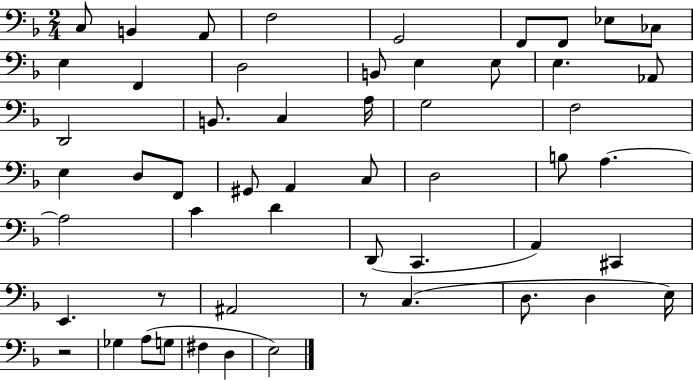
C3/e B2/q A2/e F3/h G2/h F2/e F2/e Eb3/e Cb3/e E3/q F2/q D3/h B2/e E3/q E3/e E3/q. Ab2/e D2/h B2/e. C3/q A3/s G3/h F3/h E3/q D3/e F2/e G#2/e A2/q C3/e D3/h B3/e A3/q. A3/h C4/q D4/q D2/e C2/q. A2/q C#2/q E2/q. R/e A#2/h R/e C3/q. D3/e. D3/q E3/s R/h Gb3/q A3/e G3/e F#3/q D3/q E3/h